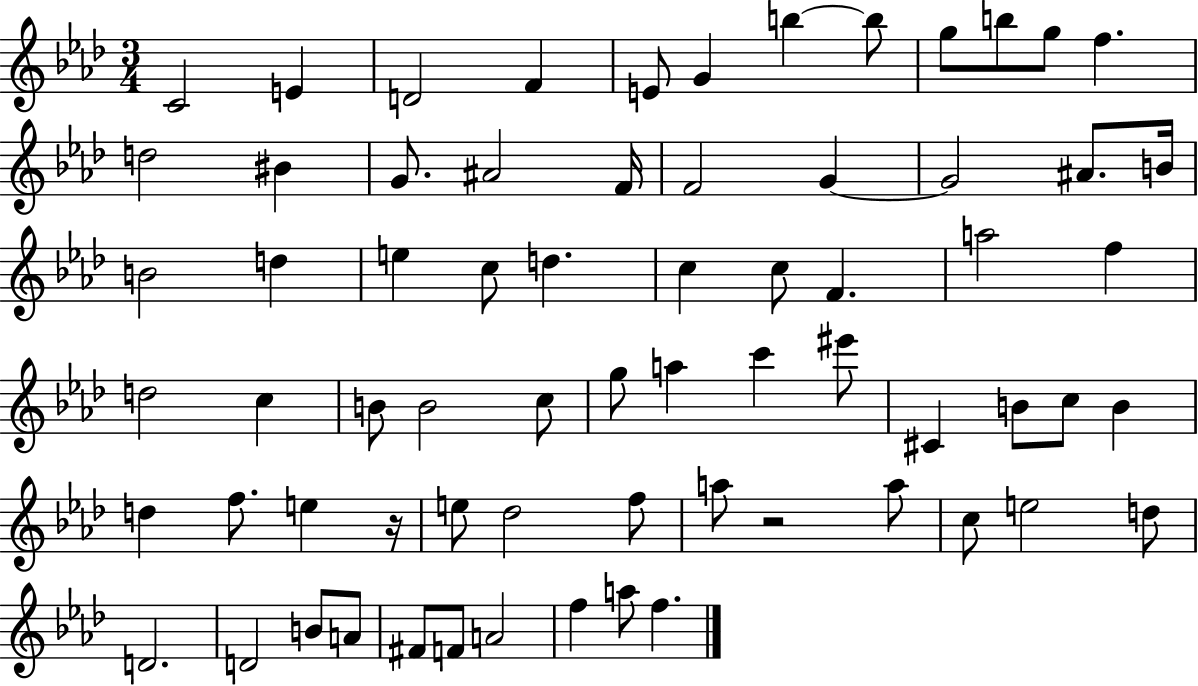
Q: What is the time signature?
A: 3/4